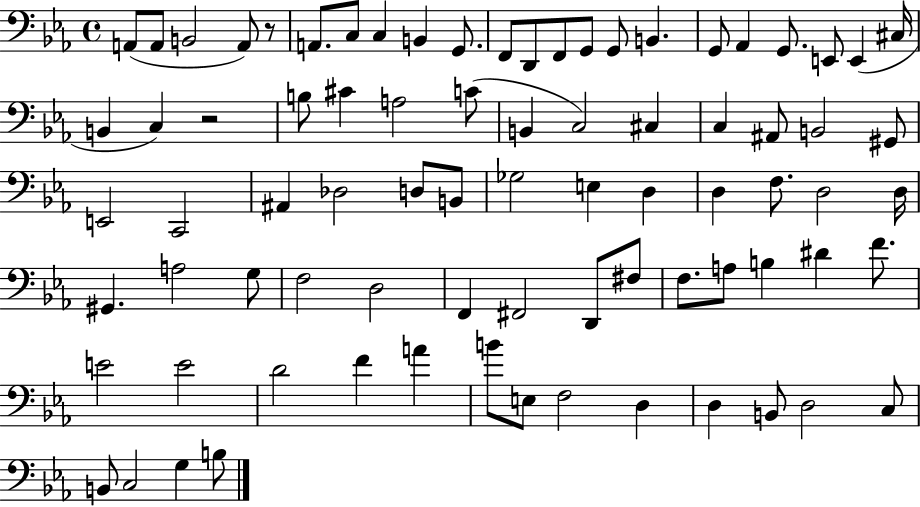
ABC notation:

X:1
T:
M:C
L:1/8
K:Eb clef=bass
(=A,, =A,, =B,,4 =A,,) z | =A,,3/2 C, C,2 =B,,2 G,,3/2 | F,, D,, F,, G,, G,, =B,,3 | G,, A,,2 G,,3/2 =E,, (=E,,2 ^C,/2 |
=B,,2 C,2) z4 | =B, ^C2 =A,4 (=C | =B,,2 C,4) ^C,2 | C,2 ^A,, =B,,4 ^G,, |
=E,,4 C,,4 | ^A,,2 _D,4 =D, =B,, | _G,4 =E,2 D,2 | D,2 F,3/2 D,4 D,/2 |
^G,,3 =A,4 =G, | F,4 D,4 | F,,2 ^F,,4 D,, ^F, | F,3/2 =A, =B,2 ^D2 F3/2 |
=E4 =E4 | D4 F2 =A2 | =B =E, F,4 D,2 | D,2 =B,, D,4 C, |
=B,, C,4 G,2 =B, |]